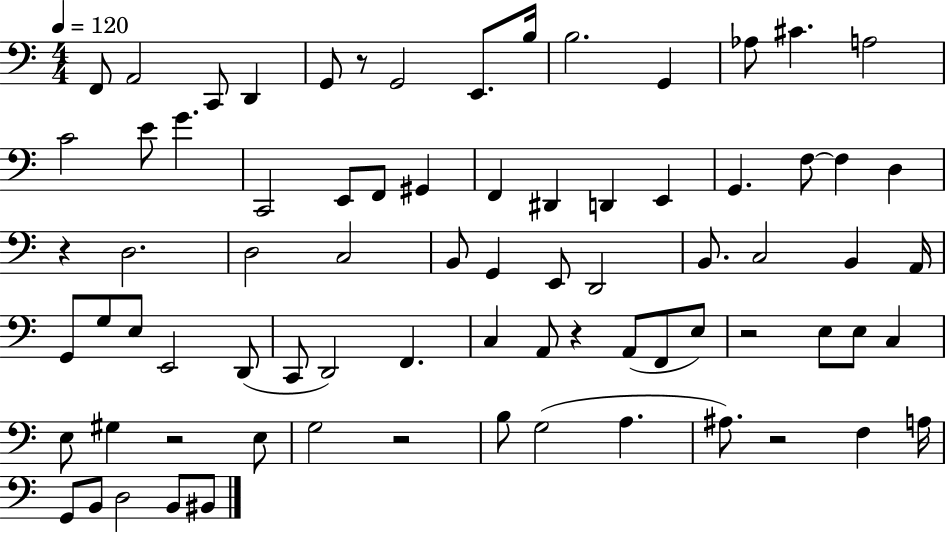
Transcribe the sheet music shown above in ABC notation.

X:1
T:
M:4/4
L:1/8
Q:1/4=120
K:C clef=bass
F,, A,,4 C,, D,,2 | G,, z G,,4 E,,3/2 B,/2 | B,6 G,,2 | _A, ^C3 =A,4 |
C4 E G3 | C,,4 E,, F,, ^G,,2 | F,,2 ^D,,2 =D,,2 E,,2 | G,,3 F,- F,2 D,2 |
z2 D,6 | D,4 C,4 | B,, G,,2 E,, D,,4 | B,,3/2 C,4 B,,2 A,,/2 |
G,, G, E, E,,4 (D,, | C,, D,,4) F,,3 | C,2 A,, z2 (A,, F,, E,) | z4 E, E, C,2 |
E, ^G,2 z4 E, | G,4 z4 | B, (G,4 A,3 | ^A,3/2) z4 F,2 =A,/2 |
G,, B,, D,4 B,, ^B,, |]